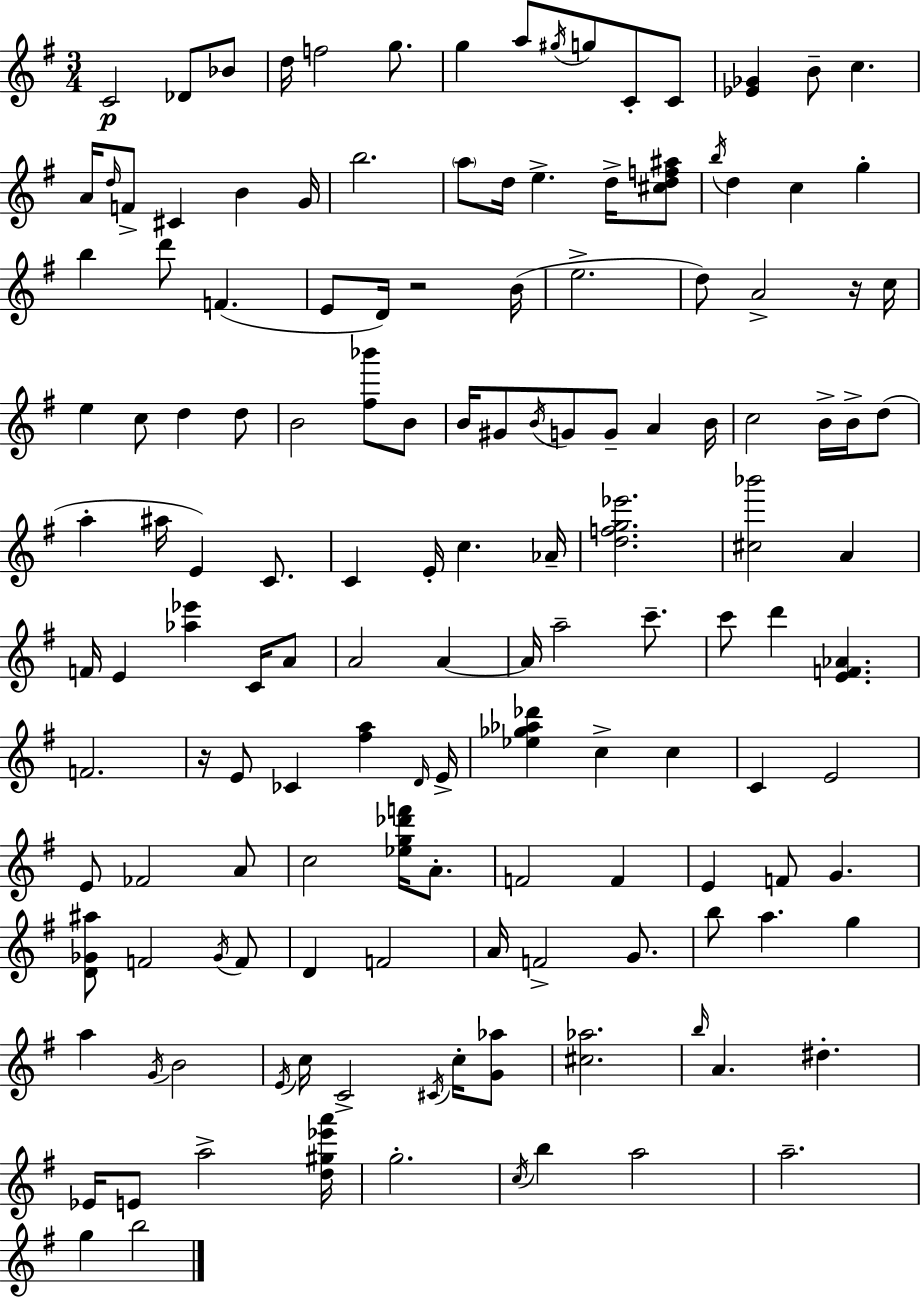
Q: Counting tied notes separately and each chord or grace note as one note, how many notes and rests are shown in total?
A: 144